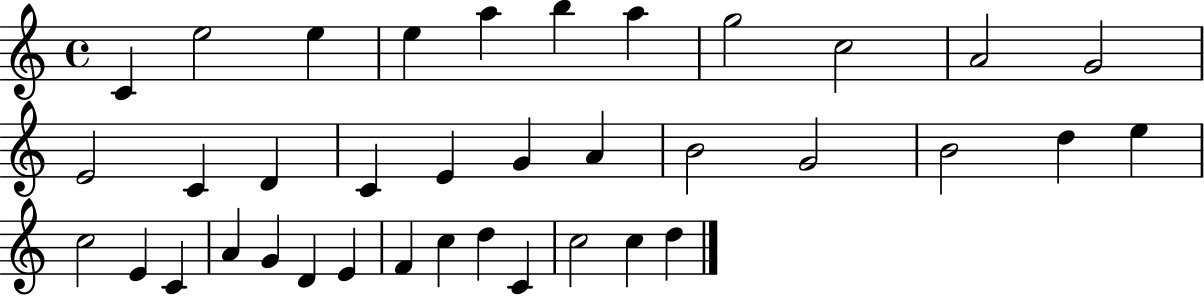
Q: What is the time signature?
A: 4/4